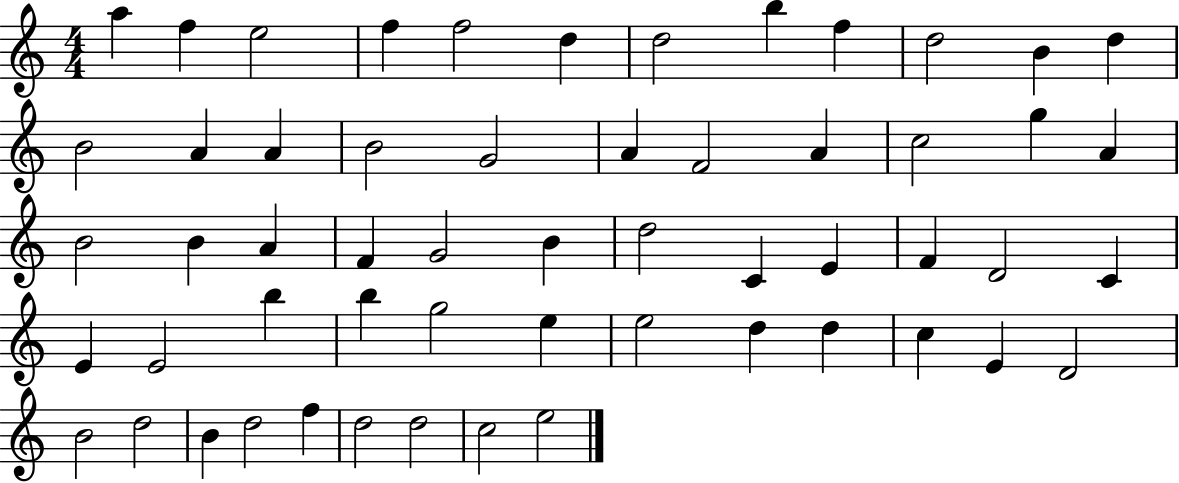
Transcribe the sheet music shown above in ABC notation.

X:1
T:
M:4/4
L:1/8
K:C
a2 f2 e4 | f2 f4 d2 | d4 b2 f2 | d4 B2 d2 |
B4 A2 A2 | B4 G4 | A2 F4 A2 | c4 g2 A2 |
B4 B2 A2 | F2 G4 B2 | d4 C2 E2 | F2 D4 C2 |
E2 E4 b2 | b2 g4 e2 | e4 d2 d2 | c2 E2 D4 |
B4 d4 | B2 d4 f2 | d4 d4 | c4 e4 |]